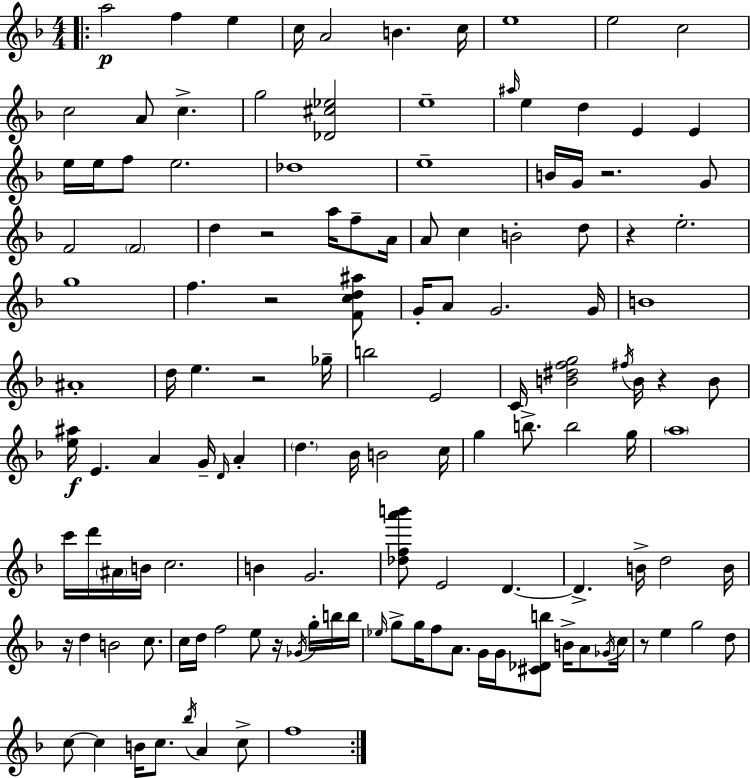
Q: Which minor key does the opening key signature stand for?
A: D minor